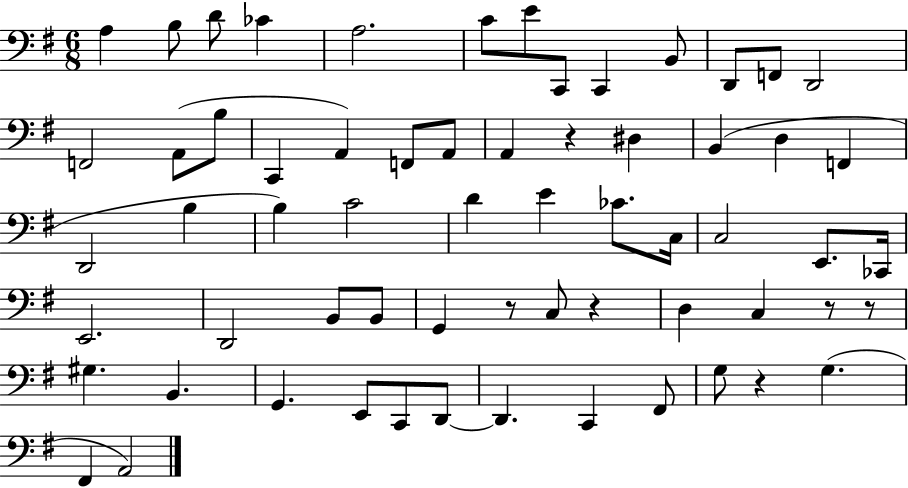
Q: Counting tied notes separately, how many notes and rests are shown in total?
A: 63